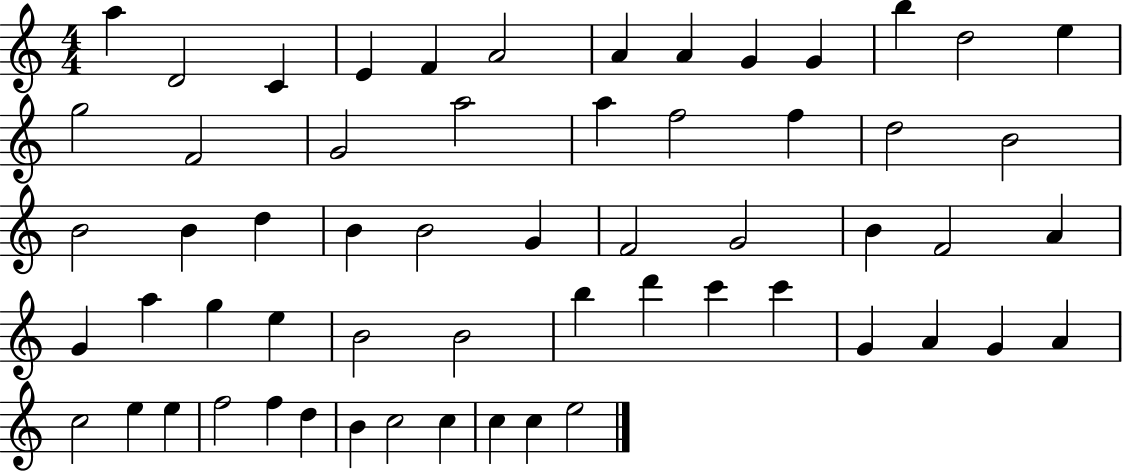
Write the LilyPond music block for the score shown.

{
  \clef treble
  \numericTimeSignature
  \time 4/4
  \key c \major
  a''4 d'2 c'4 | e'4 f'4 a'2 | a'4 a'4 g'4 g'4 | b''4 d''2 e''4 | \break g''2 f'2 | g'2 a''2 | a''4 f''2 f''4 | d''2 b'2 | \break b'2 b'4 d''4 | b'4 b'2 g'4 | f'2 g'2 | b'4 f'2 a'4 | \break g'4 a''4 g''4 e''4 | b'2 b'2 | b''4 d'''4 c'''4 c'''4 | g'4 a'4 g'4 a'4 | \break c''2 e''4 e''4 | f''2 f''4 d''4 | b'4 c''2 c''4 | c''4 c''4 e''2 | \break \bar "|."
}